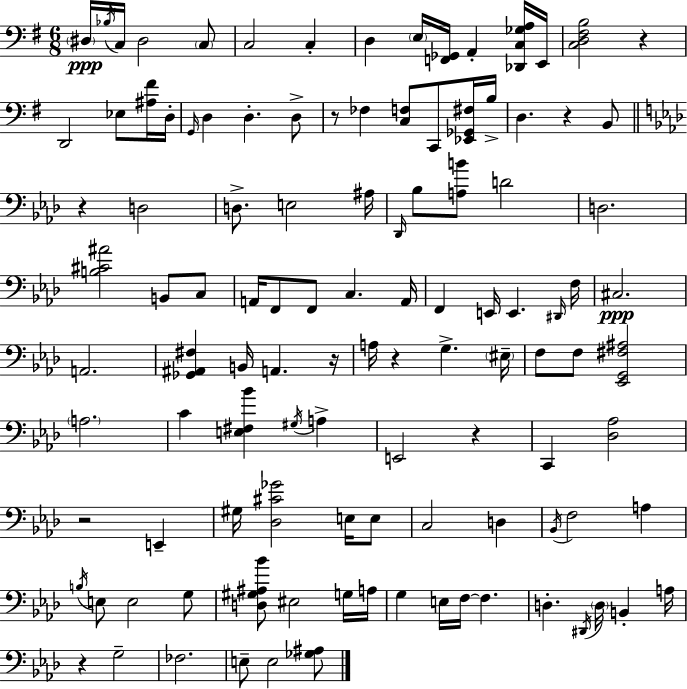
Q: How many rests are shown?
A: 9